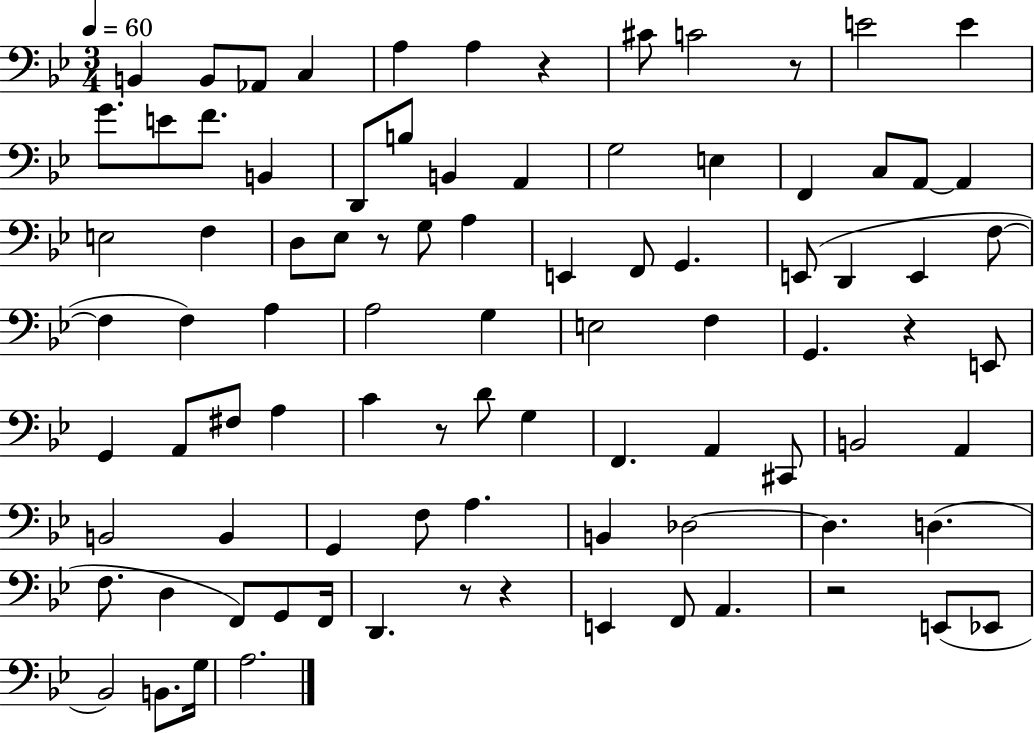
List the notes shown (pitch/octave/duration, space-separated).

B2/q B2/e Ab2/e C3/q A3/q A3/q R/q C#4/e C4/h R/e E4/h E4/q G4/e. E4/e F4/e. B2/q D2/e B3/e B2/q A2/q G3/h E3/q F2/q C3/e A2/e A2/q E3/h F3/q D3/e Eb3/e R/e G3/e A3/q E2/q F2/e G2/q. E2/e D2/q E2/q F3/e F3/q F3/q A3/q A3/h G3/q E3/h F3/q G2/q. R/q E2/e G2/q A2/e F#3/e A3/q C4/q R/e D4/e G3/q F2/q. A2/q C#2/e B2/h A2/q B2/h B2/q G2/q F3/e A3/q. B2/q Db3/h Db3/q. D3/q. F3/e. D3/q F2/e G2/e F2/s D2/q. R/e R/q E2/q F2/e A2/q. R/h E2/e Eb2/e Bb2/h B2/e. G3/s A3/h.